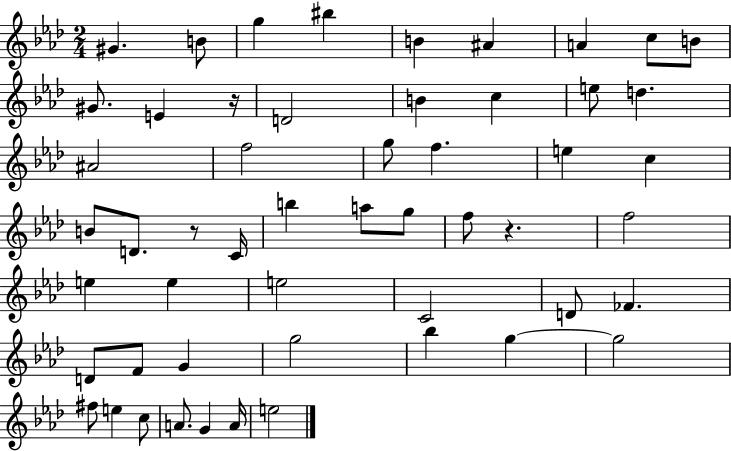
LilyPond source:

{
  \clef treble
  \numericTimeSignature
  \time 2/4
  \key aes \major
  gis'4. b'8 | g''4 bis''4 | b'4 ais'4 | a'4 c''8 b'8 | \break gis'8. e'4 r16 | d'2 | b'4 c''4 | e''8 d''4. | \break ais'2 | f''2 | g''8 f''4. | e''4 c''4 | \break b'8 d'8. r8 c'16 | b''4 a''8 g''8 | f''8 r4. | f''2 | \break e''4 e''4 | e''2 | c'2 | d'8 fes'4. | \break d'8 f'8 g'4 | g''2 | bes''4 g''4~ | g''2 | \break fis''8 e''4 c''8 | a'8. g'4 a'16 | e''2 | \bar "|."
}